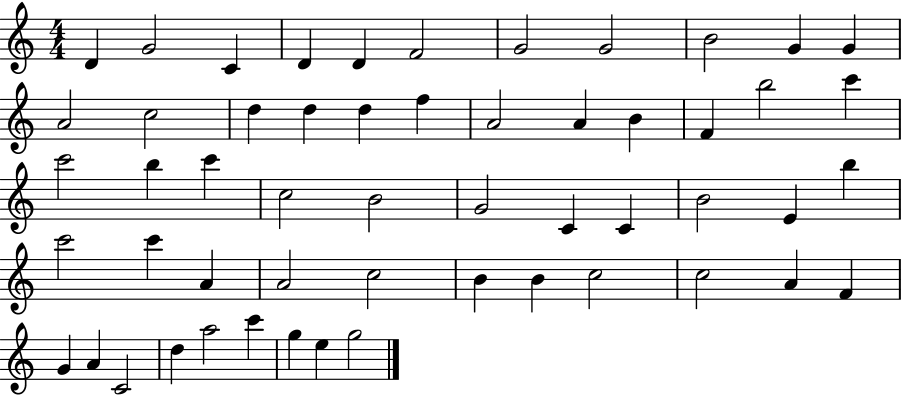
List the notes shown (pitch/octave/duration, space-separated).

D4/q G4/h C4/q D4/q D4/q F4/h G4/h G4/h B4/h G4/q G4/q A4/h C5/h D5/q D5/q D5/q F5/q A4/h A4/q B4/q F4/q B5/h C6/q C6/h B5/q C6/q C5/h B4/h G4/h C4/q C4/q B4/h E4/q B5/q C6/h C6/q A4/q A4/h C5/h B4/q B4/q C5/h C5/h A4/q F4/q G4/q A4/q C4/h D5/q A5/h C6/q G5/q E5/q G5/h